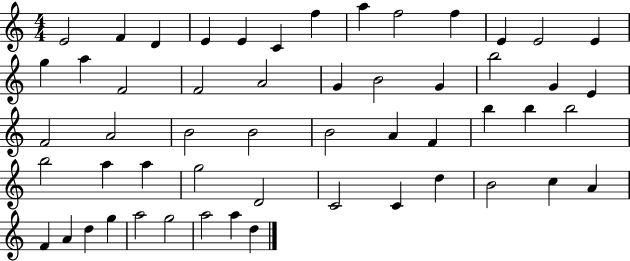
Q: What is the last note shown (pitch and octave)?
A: D5